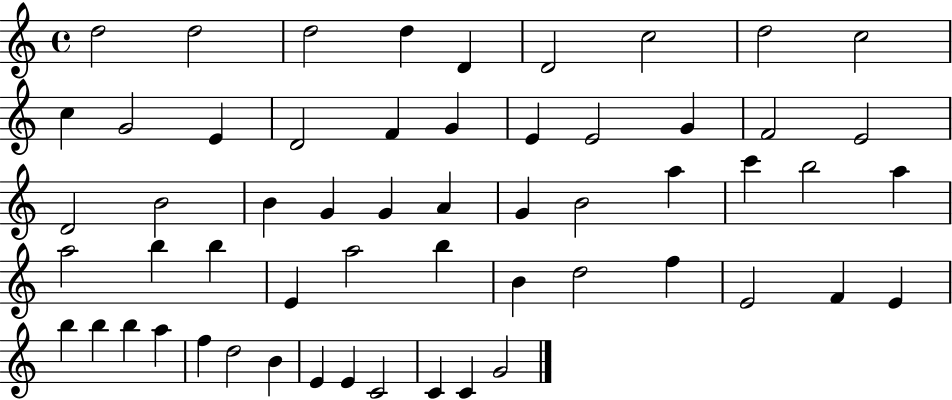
{
  \clef treble
  \time 4/4
  \defaultTimeSignature
  \key c \major
  d''2 d''2 | d''2 d''4 d'4 | d'2 c''2 | d''2 c''2 | \break c''4 g'2 e'4 | d'2 f'4 g'4 | e'4 e'2 g'4 | f'2 e'2 | \break d'2 b'2 | b'4 g'4 g'4 a'4 | g'4 b'2 a''4 | c'''4 b''2 a''4 | \break a''2 b''4 b''4 | e'4 a''2 b''4 | b'4 d''2 f''4 | e'2 f'4 e'4 | \break b''4 b''4 b''4 a''4 | f''4 d''2 b'4 | e'4 e'4 c'2 | c'4 c'4 g'2 | \break \bar "|."
}